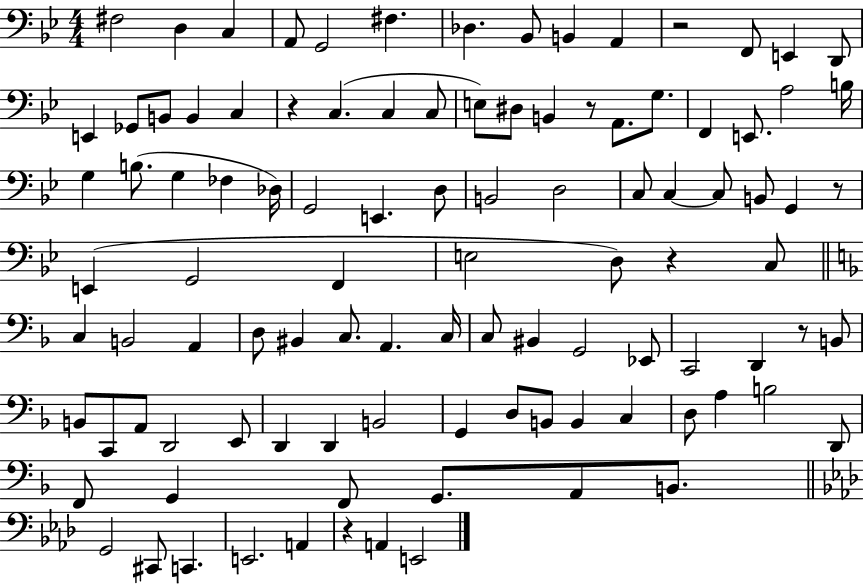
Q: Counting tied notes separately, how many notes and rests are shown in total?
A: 103